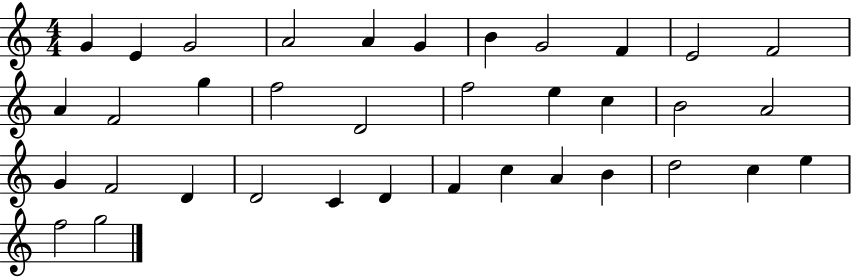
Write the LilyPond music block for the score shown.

{
  \clef treble
  \numericTimeSignature
  \time 4/4
  \key c \major
  g'4 e'4 g'2 | a'2 a'4 g'4 | b'4 g'2 f'4 | e'2 f'2 | \break a'4 f'2 g''4 | f''2 d'2 | f''2 e''4 c''4 | b'2 a'2 | \break g'4 f'2 d'4 | d'2 c'4 d'4 | f'4 c''4 a'4 b'4 | d''2 c''4 e''4 | \break f''2 g''2 | \bar "|."
}